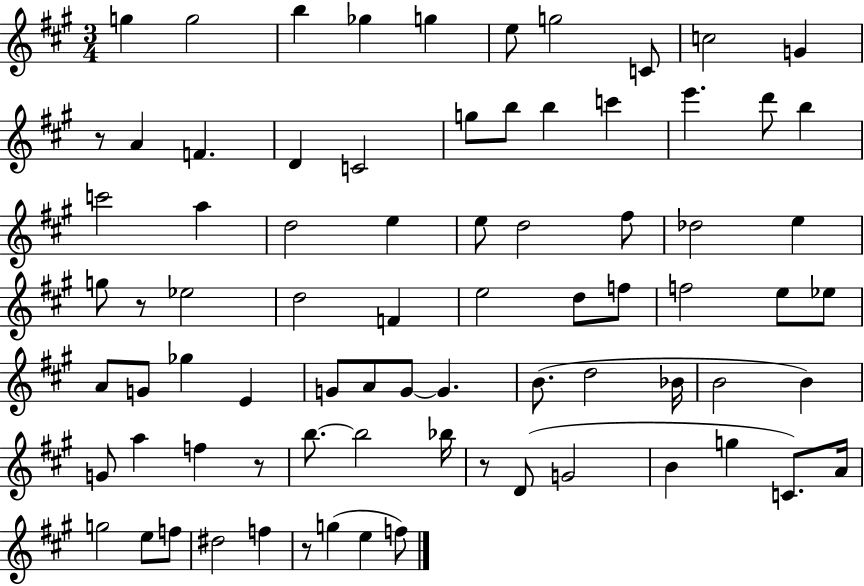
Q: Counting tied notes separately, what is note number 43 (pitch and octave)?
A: Gb5